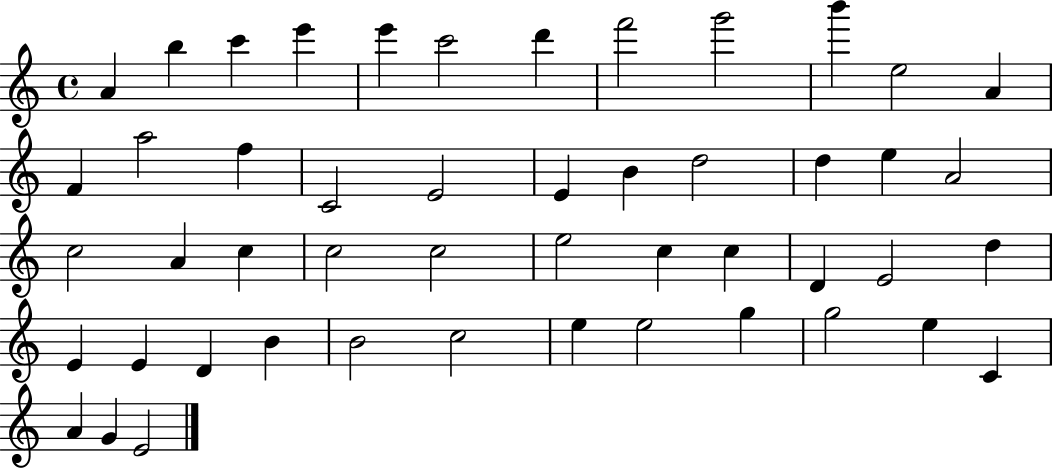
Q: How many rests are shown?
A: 0